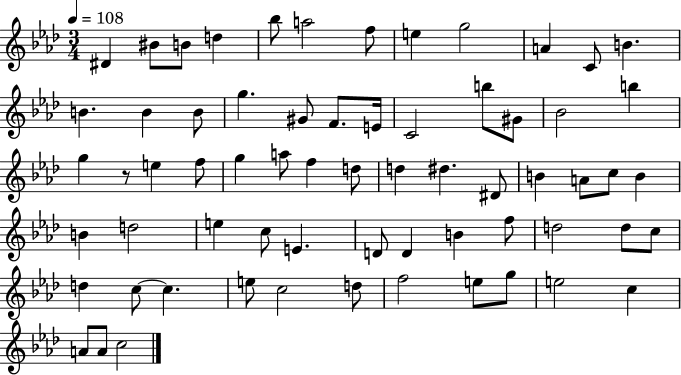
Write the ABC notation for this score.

X:1
T:
M:3/4
L:1/8
Q:1/4=108
K:Ab
^D2 ^B =B =d2 | b =a4 f | =e2 g4 | =A2 C =B3 |
=B3 =B2 =B | g3 ^G F3/2 =E/2 | C4 =b ^G | B4 =b2 |
g2 z =e2 f | g2 =a f2 =d | =d2 ^d3 ^D | =B2 =A c =B2 |
=B2 =d4 | =e2 c =E3 | =D =D2 =B2 f | =d4 =d c |
=d2 c- c3 | =e c4 =d | f4 =e g | =e4 c2 |
=A =A c4 |]